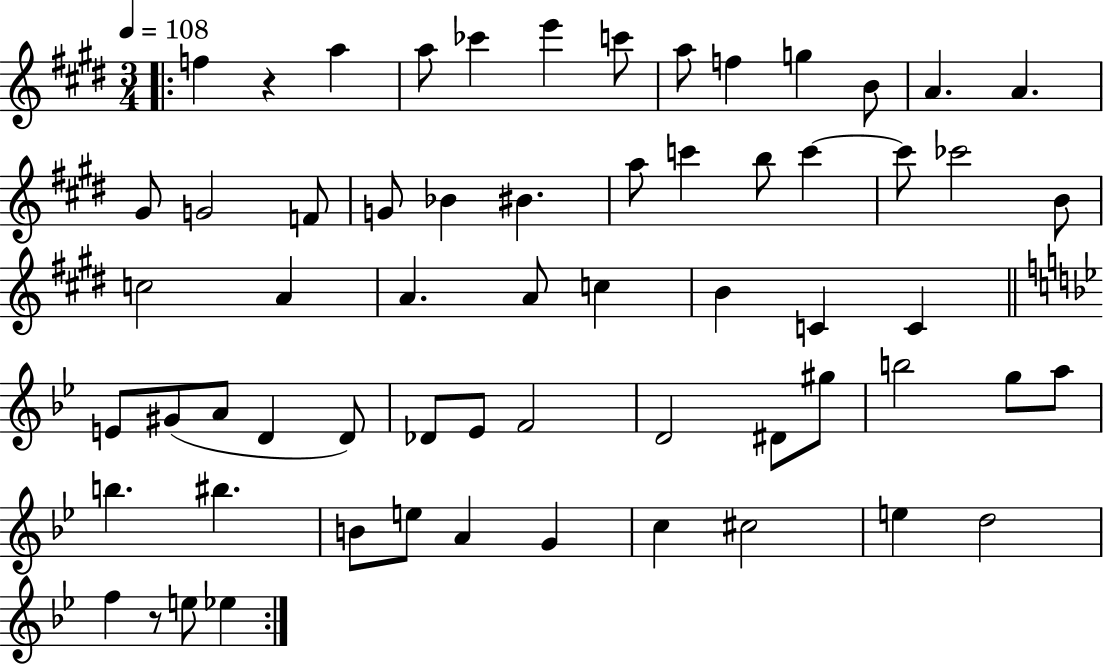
{
  \clef treble
  \numericTimeSignature
  \time 3/4
  \key e \major
  \tempo 4 = 108
  \repeat volta 2 { \bar ".|:" f''4 r4 a''4 | a''8 ces'''4 e'''4 c'''8 | a''8 f''4 g''4 b'8 | a'4. a'4. | \break gis'8 g'2 f'8 | g'8 bes'4 bis'4. | a''8 c'''4 b''8 c'''4~ | c'''8 ces'''2 b'8 | \break c''2 a'4 | a'4. a'8 c''4 | b'4 c'4 c'4 | \bar "||" \break \key bes \major e'8 gis'8( a'8 d'4 d'8) | des'8 ees'8 f'2 | d'2 dis'8 gis''8 | b''2 g''8 a''8 | \break b''4. bis''4. | b'8 e''8 a'4 g'4 | c''4 cis''2 | e''4 d''2 | \break f''4 r8 e''8 ees''4 | }
}